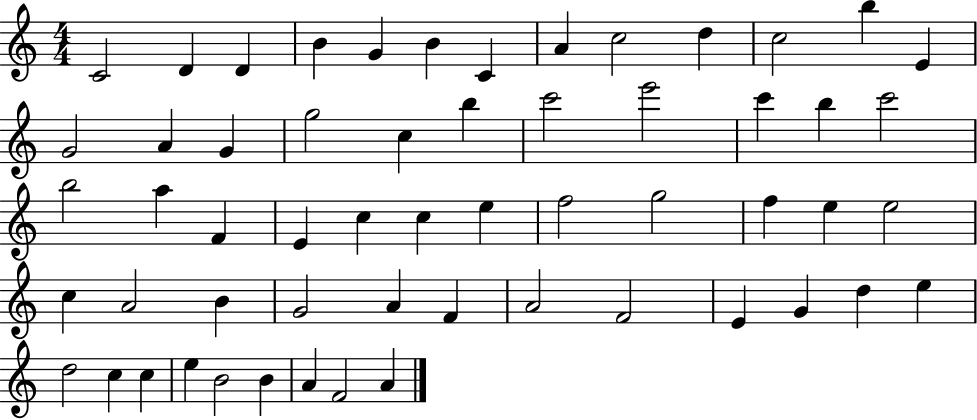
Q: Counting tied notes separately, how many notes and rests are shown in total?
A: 57